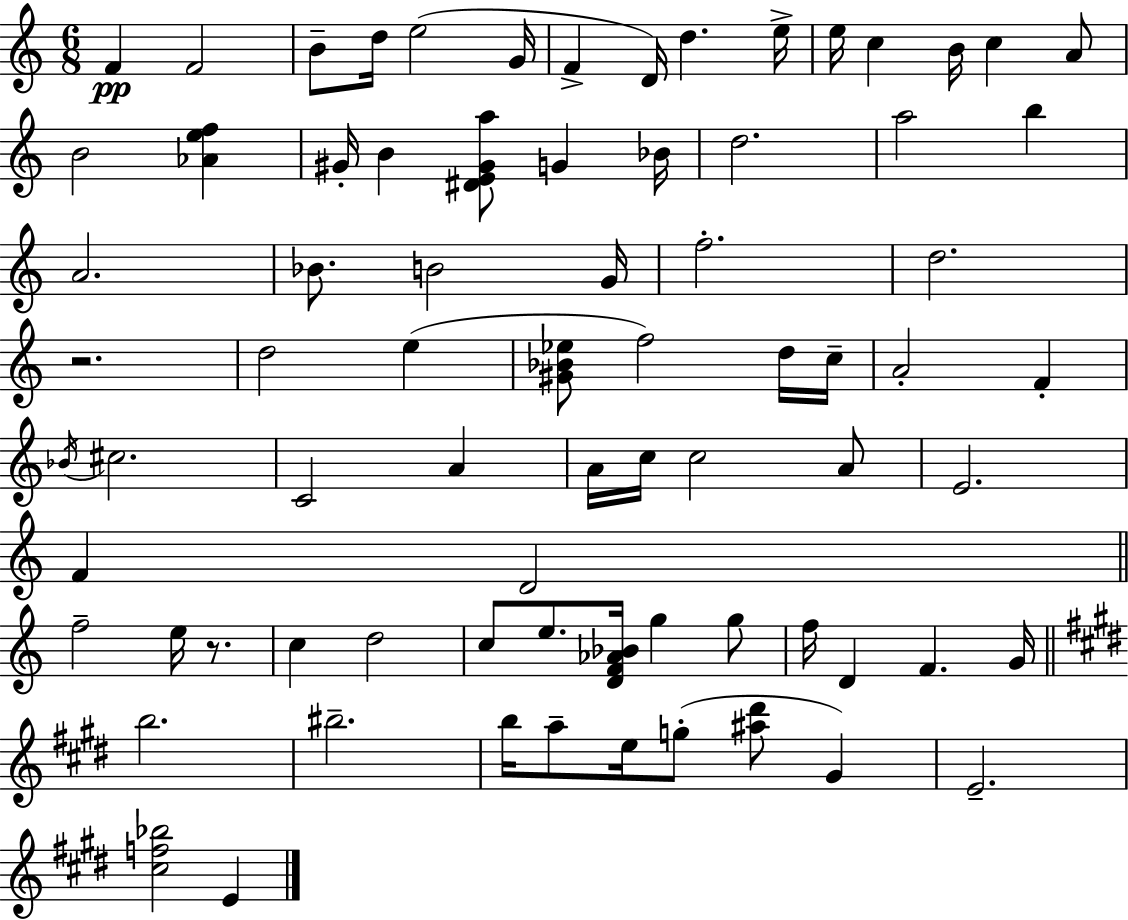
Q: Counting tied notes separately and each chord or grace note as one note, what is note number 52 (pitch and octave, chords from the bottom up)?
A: E5